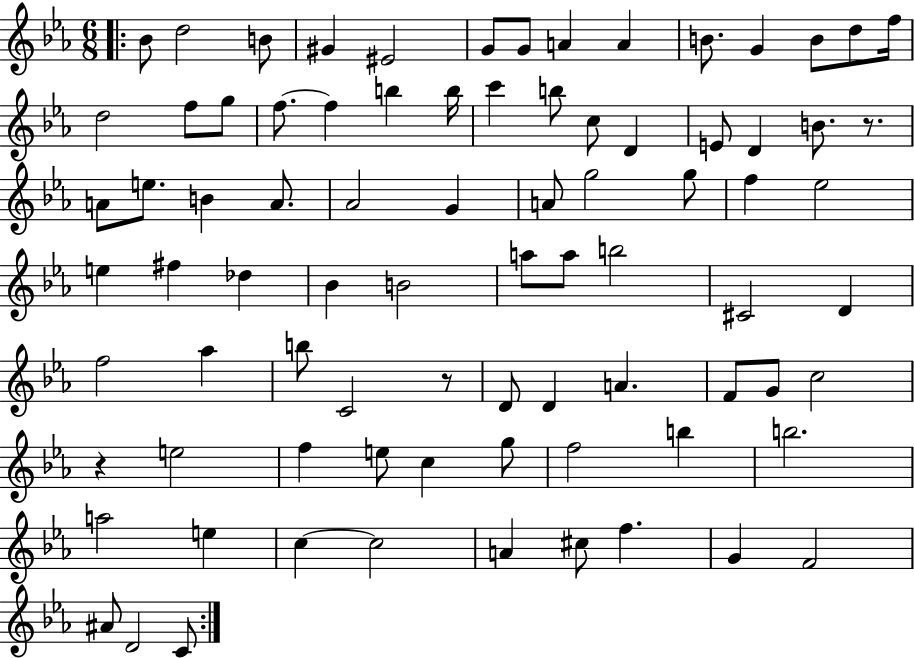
Bb4/e D5/h B4/e G#4/q E#4/h G4/e G4/e A4/q A4/q B4/e. G4/q B4/e D5/e F5/s D5/h F5/e G5/e F5/e. F5/q B5/q B5/s C6/q B5/e C5/e D4/q E4/e D4/q B4/e. R/e. A4/e E5/e. B4/q A4/e. Ab4/h G4/q A4/e G5/h G5/e F5/q Eb5/h E5/q F#5/q Db5/q Bb4/q B4/h A5/e A5/e B5/h C#4/h D4/q F5/h Ab5/q B5/e C4/h R/e D4/e D4/q A4/q. F4/e G4/e C5/h R/q E5/h F5/q E5/e C5/q G5/e F5/h B5/q B5/h. A5/h E5/q C5/q C5/h A4/q C#5/e F5/q. G4/q F4/h A#4/e D4/h C4/e